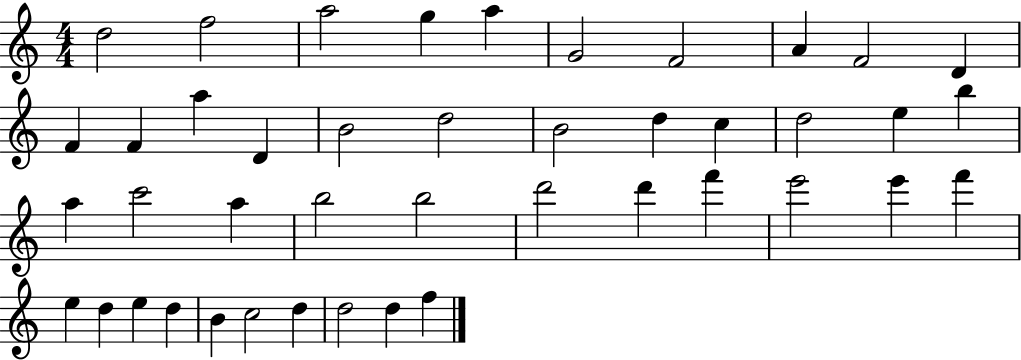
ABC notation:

X:1
T:
M:4/4
L:1/8
K:C
d4 f4 | a4 g2 a2 | G4 F4 | A2 F4 D2 |
F2 F2 a2 D2 | B4 d4 | B4 d2 c2 | d4 e2 b2 |
a2 c'4 a2 | b4 b4 | d'4 d'2 f'2 | e'4 e'2 f'2 |
e2 d2 e2 d2 | B2 c4 d2 | d4 d2 f2 |]